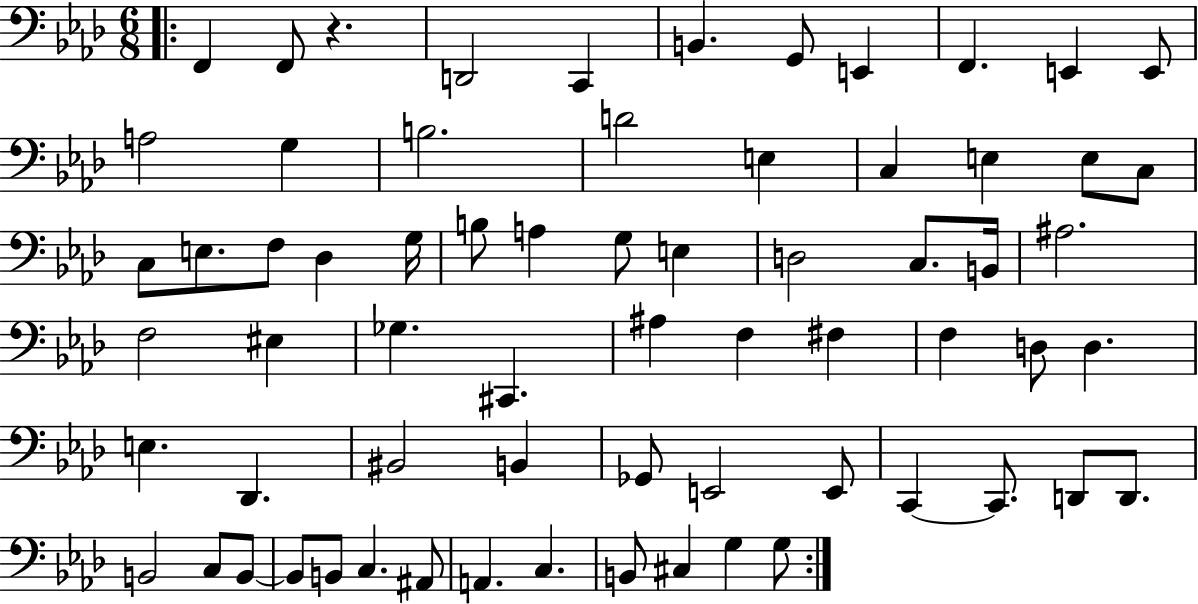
{
  \clef bass
  \numericTimeSignature
  \time 6/8
  \key aes \major
  \repeat volta 2 { \bar ".|:" f,4 f,8 r4. | d,2 c,4 | b,4. g,8 e,4 | f,4. e,4 e,8 | \break a2 g4 | b2. | d'2 e4 | c4 e4 e8 c8 | \break c8 e8. f8 des4 g16 | b8 a4 g8 e4 | d2 c8. b,16 | ais2. | \break f2 eis4 | ges4. cis,4. | ais4 f4 fis4 | f4 d8 d4. | \break e4. des,4. | bis,2 b,4 | ges,8 e,2 e,8 | c,4~ c,8. d,8 d,8. | \break b,2 c8 b,8~ | b,8 b,8 c4. ais,8 | a,4. c4. | b,8 cis4 g4 g8 | \break }
}